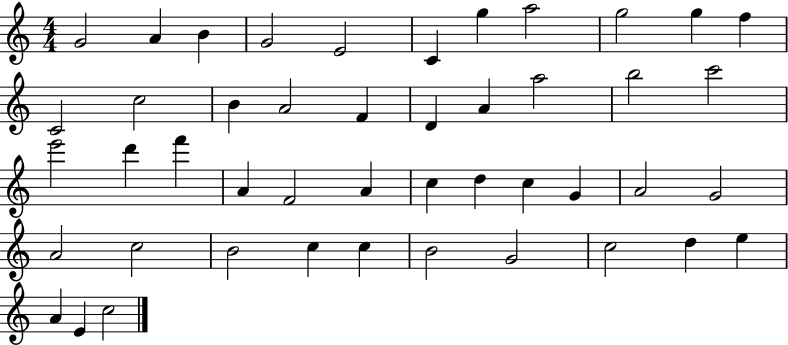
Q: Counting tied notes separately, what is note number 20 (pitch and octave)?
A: B5